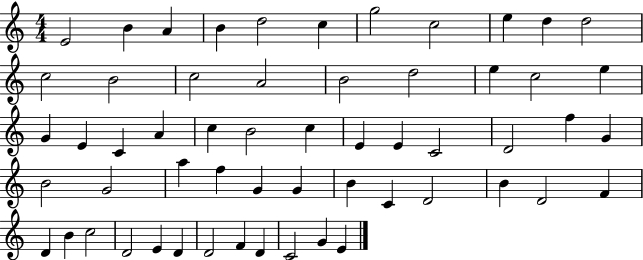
{
  \clef treble
  \numericTimeSignature
  \time 4/4
  \key c \major
  e'2 b'4 a'4 | b'4 d''2 c''4 | g''2 c''2 | e''4 d''4 d''2 | \break c''2 b'2 | c''2 a'2 | b'2 d''2 | e''4 c''2 e''4 | \break g'4 e'4 c'4 a'4 | c''4 b'2 c''4 | e'4 e'4 c'2 | d'2 f''4 g'4 | \break b'2 g'2 | a''4 f''4 g'4 g'4 | b'4 c'4 d'2 | b'4 d'2 f'4 | \break d'4 b'4 c''2 | d'2 e'4 d'4 | d'2 f'4 d'4 | c'2 g'4 e'4 | \break \bar "|."
}